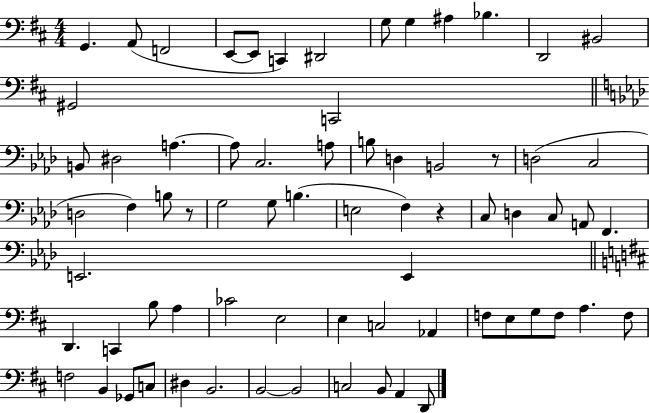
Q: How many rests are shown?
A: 3